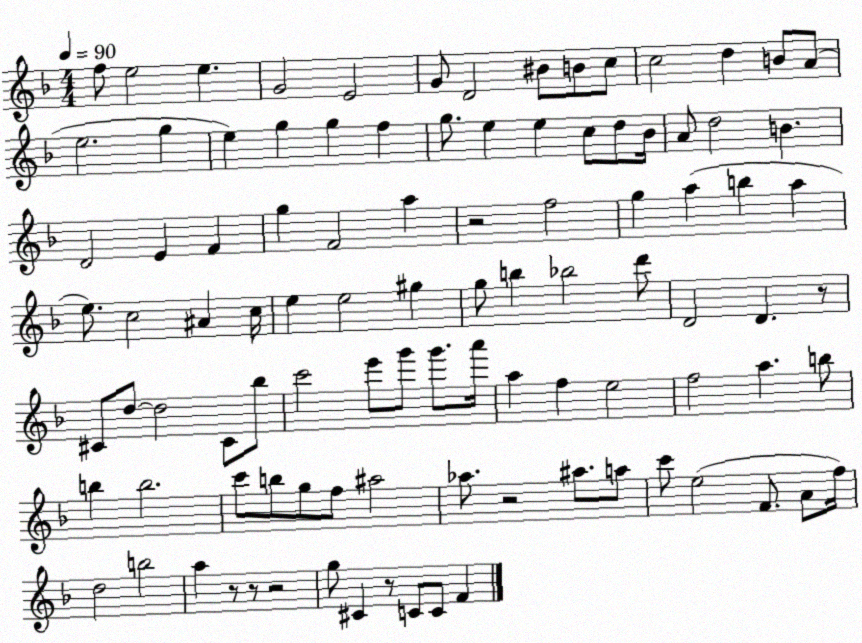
X:1
T:
M:4/4
L:1/8
Q:1/4=90
K:F
f e4 e3 | G4 E4 | G D4 ^B =B c | c4 d2 =B (A |
e6 g2 | e2) g2 g2 f2 | g3/2 e2 e2 c d B/2 | A d4 =B3 |
D4 E2 F2 | g2 F4 a2 | z4 f4 | g2 (a2 =b2 a2 |
e3/2) c4 ^A2 c/2 | e2 e4 ^g2 | g =b2 _b4 d' | D4 D3 z |
^C d- d4 ^C b | c'4 e' g' g'3/2 a'/2 | a2 f2 e4 | f4 a3 =b |
=b2 =b6 | c' =b g f ^a4 | _a3/2 z4 ^a3/2 =a | c' (e4 F3/2 A f/2) |
d4 =b4 | a2 z z z4 | g ^C2 z =C =C F2 |]